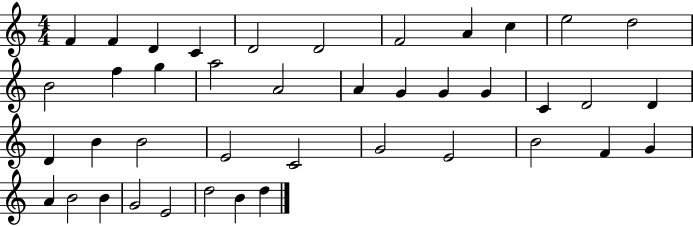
X:1
T:
M:4/4
L:1/8
K:C
F2 F2 D2 C2 | D4 D4 | F4 A2 c2 | e4 d4 |
B4 f2 g2 | a4 A4 | A2 G2 G2 G2 | C2 D4 D2 |
D2 B2 B4 | E4 C4 | G4 E4 | B4 F2 G2 |
A2 B4 B2 | G4 E4 | d4 B2 d2 |]